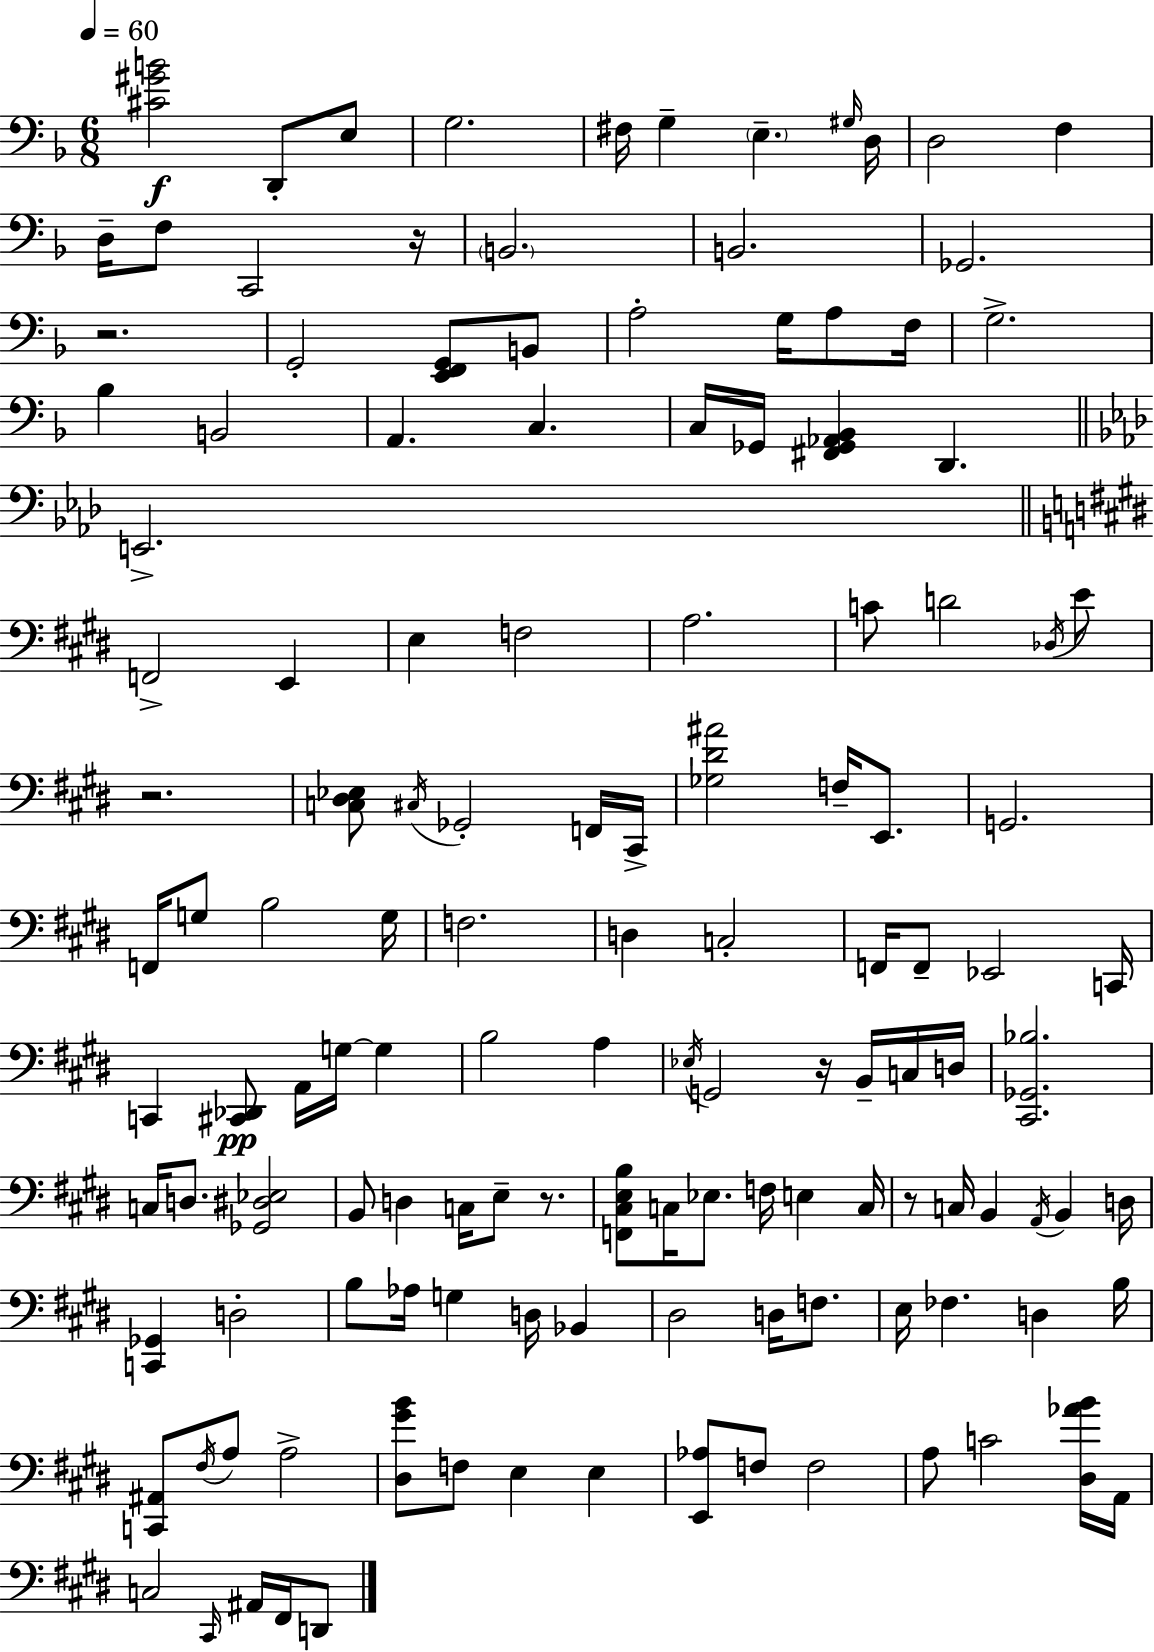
{
  \clef bass
  \numericTimeSignature
  \time 6/8
  \key f \major
  \tempo 4 = 60
  <cis' gis' b'>2\f d,8-. e8 | g2. | fis16 g4-- \parenthesize e4.-- \grace { gis16 } d16 | d2 f4 | \break d16-- f8 c,2 r16 | \parenthesize b,2. | b,2. | ges,2. | \break r2. | g,2-. <e, f, g,>8 b,8 | a2-. g16 a8 f16 | g2.-> | \break bes4 b,2 | a,4. c4. | c16 ges,16 <fis, ges, aes, bes,>4 d,4. | \bar "||" \break \key f \minor e,2.-> | \bar "||" \break \key e \major f,2-> e,4 | e4 f2 | a2. | c'8 d'2 \acciaccatura { des16 } e'8 | \break r2. | <c dis ees>8 \acciaccatura { cis16 } ges,2-. f,16 cis,16-> | <ges dis' ais'>2 f16-- e,8. | g,2. | \break f,16 g8 b2 g16 | f2. | d4 c2-. | f,16 f,8-- ees,2 c,16 | \break c,4 <cis, des,>8\pp a,16 g16~ g4 | b2 a4 | \acciaccatura { ees16 } g,2 r16 b,16-- c16 d16 | <cis, ges, bes>2. | \break c16 d8. <ges, dis ees>2 | b,8 d4 c16 e8-- r8. | <f, cis e b>8 c16 ees8. f16 e4 c16 | r8 c16 b,4 \acciaccatura { a,16 } b,4 d16 | \break <c, ges,>4 d2-. | b8 aes16 g4 d16 bes,4 | dis2 d16 f8. | e16 fes4. d4 b16 | \break <c, ais,>8 \acciaccatura { fis16 } a8 a2-> | <dis gis' b'>8 f8 e4 e4 | <e, aes>8 f8 f2 | a8 c'2 <dis aes' b'>16 a,16 | \break c2 \grace { cis,16 } ais,16 fis,16 d,8 | \bar "|."
}